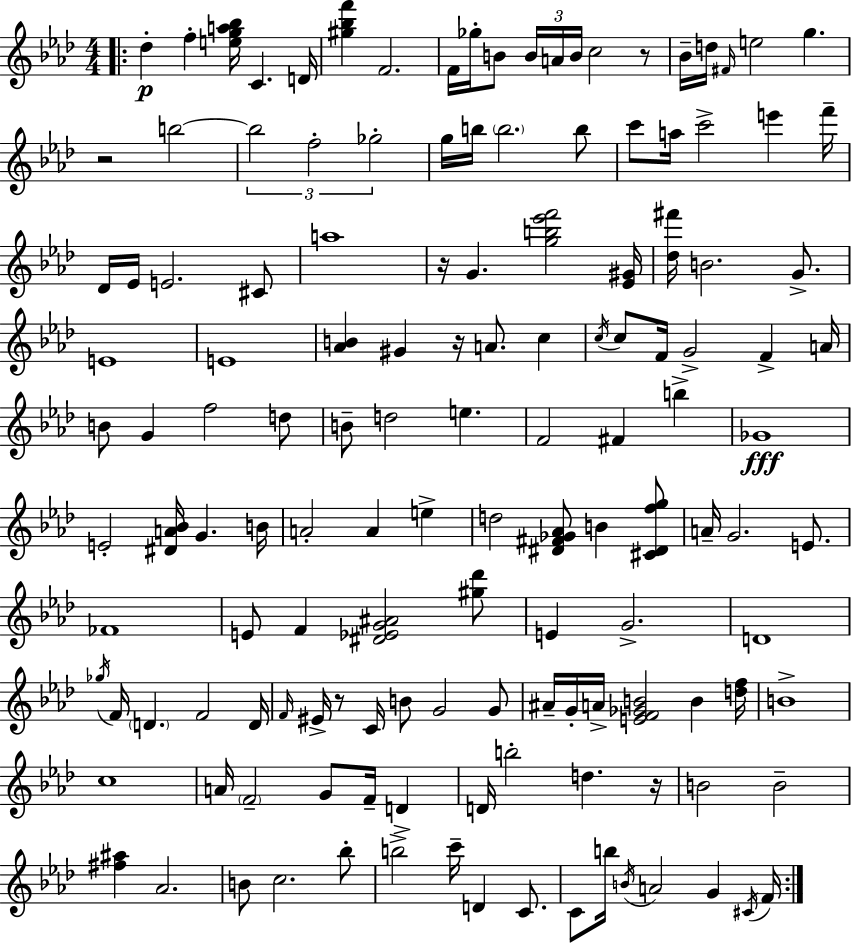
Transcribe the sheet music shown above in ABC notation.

X:1
T:
M:4/4
L:1/8
K:Fm
|: !p!.d2 .f2 [=eg=ab]/2 C3 =D/2 | [^gbf']2 F6 | F/2 ._g/2 =B (3=B/2 =A/2 =B/2 c4 z | !tenuto!B/2 =d/2 {^F/2} =e4 g3 |
z4 =b4- | (3=b4 .f4 ._g4 | g/2 =b/2 =b6 =b | c' =a/2 !accent!c'4 =e'2 !tenuto!f'/2 |
D/2 E/2 =E6 ^C | =a8 | z/2 G3 [g=be'f']4 [E^G]/2 | [d^f']/2 =B6 !accent!G3/2 |
=E8 | =E8 | [A=B]2 ^G2 z/2 =A3/2 c2 | {/c/2} c F/2 !accent!G4 !accent!F2 =A/2 |
=B G2 f4 =d | !tenuto!=B =d4 =e3 | F4 ^F2 !accent!=b2 | !fff!_G8 |
.=E4 [^D=AB]/2 G3 =B/2 | .=A4 =A2 !accent!=e2 | =d4 [^D^F_GA] =B2 [^C^D=f=g] | !tenuto!=A/2 G6 =E3/2 |
_F8 | =E F2 [^D_EG^A]4 [^g_d'] | =E2 !accent!G6 | =D8 |
{/_g/2} F/2 =D3 F4 =D/2 | {F/2} !accent!^E/2 z C/2 =B G4 G | !tenuto!^A/2 .G/2 !accent!=A/2 [=EF_G=B]4 =B2 [=df]/2 | !accent!=B8 |
c8 | =A/2 !tenuto!F4 G !tenuto!F/2 !accent!=D2 | =D/2 .=b4 =d3 z/2 | =B4 !tenuto!=B4 |
[^f^a]2 _A6 | =B c6 ._b | !accent!=b4 !tenuto!c'/2 =D2 C3/2 | C =b/2 {/=B/2} =A4 G2 {/^C/2} F/2 :|